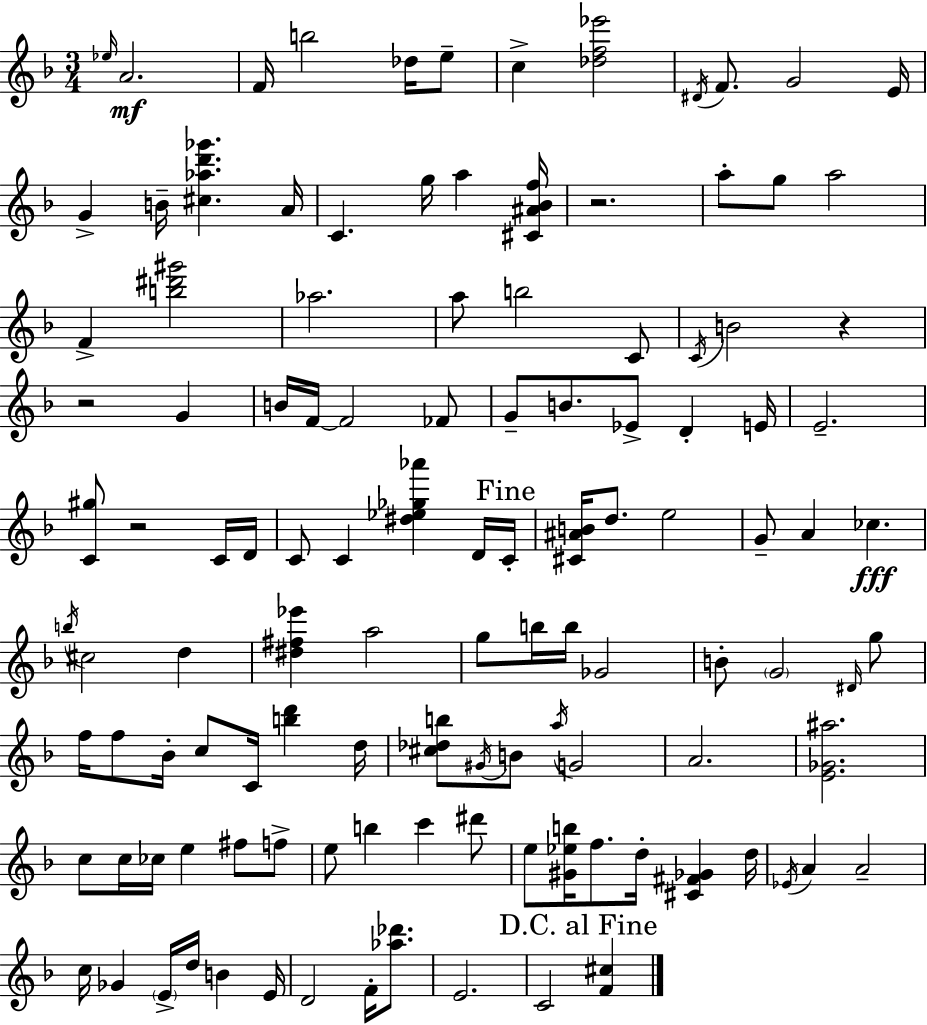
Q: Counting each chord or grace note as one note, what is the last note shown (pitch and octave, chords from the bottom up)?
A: [F4,C#5]